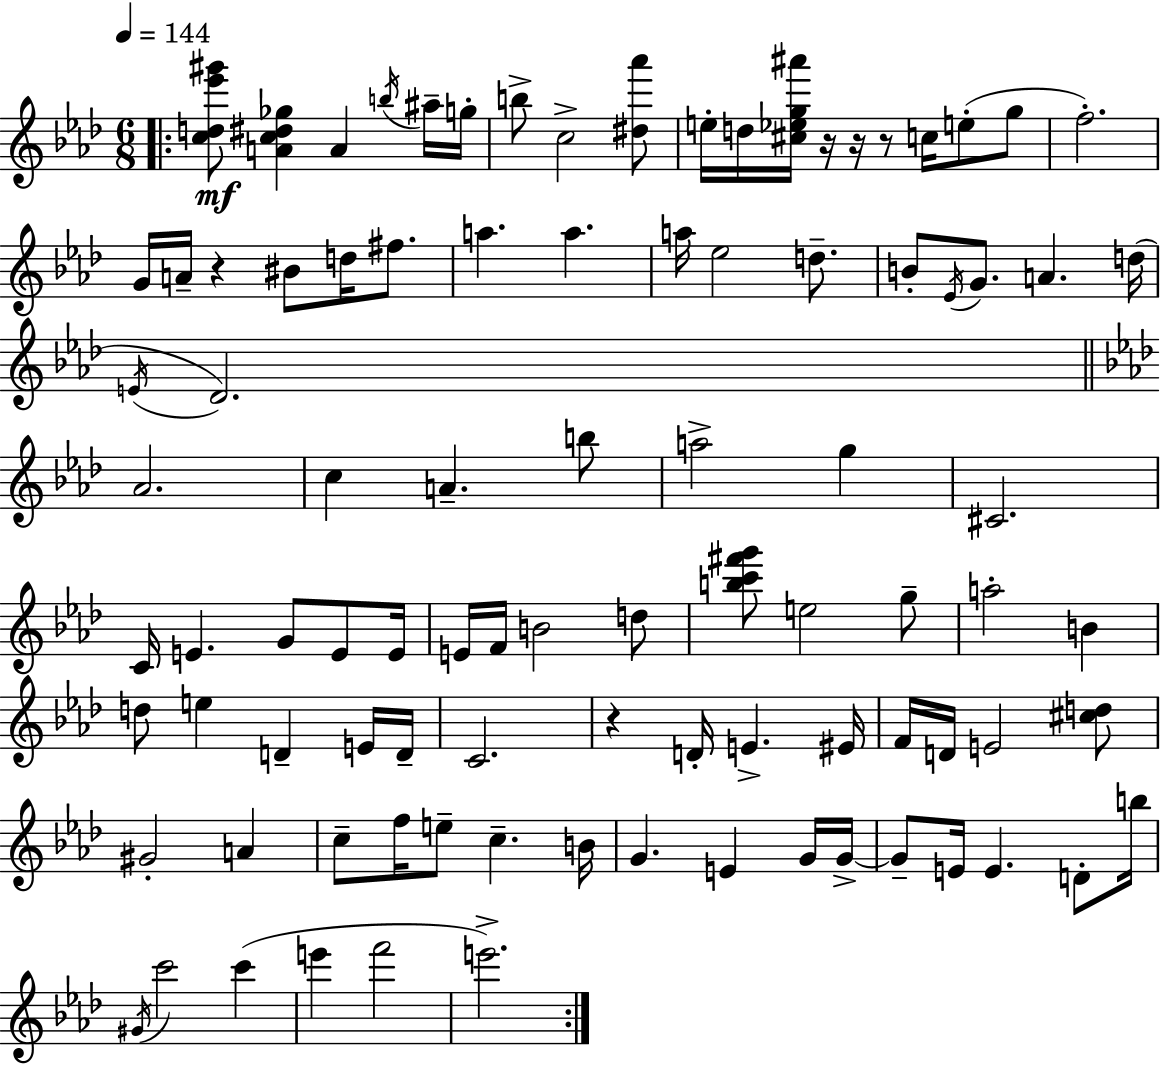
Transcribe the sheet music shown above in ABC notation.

X:1
T:
M:6/8
L:1/8
Q:1/4=144
K:Fm
|: !mf![c=de'^g'] [=Ac^d_g]2 =A2 {/=b/2} !tenuto!^a/2 .=g/2 | !accent!=b !accent!c4 [^da'] | .=e/2 =d/2 [^c_eg^a']/2 z/2 z/2 z =c/2 (.=e g | .f6) |
G/2 !tenuto!=A/2 z2 ^B =d/2 ^f3/2 | =a3 =a3 | =a/2 e4 !tenuto!=d3/2 | .=B {/E/2} G3/2 =A3 (=d/2 |
{/=E/2} D6) ||
K:Ab
A6 | c2 !tenuto!=A3 =b | !accent!=a4 g2 | ^C6 |
C/2 =E3 G =E =E/2 | =E/2 F/2 =B4 =d | [=bc'^f'g'] =e4 !tenuto!g | .=a4 =B2 |
=d =e2 !tenuto!=D2 =E/2 !tenuto!=D/2 | C6 | z2 .=D/2 !accent!=E3 ^E/2 | F/2 =D/2 =E4 [^c=d] |
.^G4 =A2 | !tenuto!c f/2 !tenuto!=e !tenuto!c3 =B/2 | G3 =E2 G/2 !accent!G/2- | !tenuto!G =E/2 =E3 .=D =b/2 |
{/^G/2} c'4 (c'2 | =e'2 f'4 | !accent!=e'6) :|